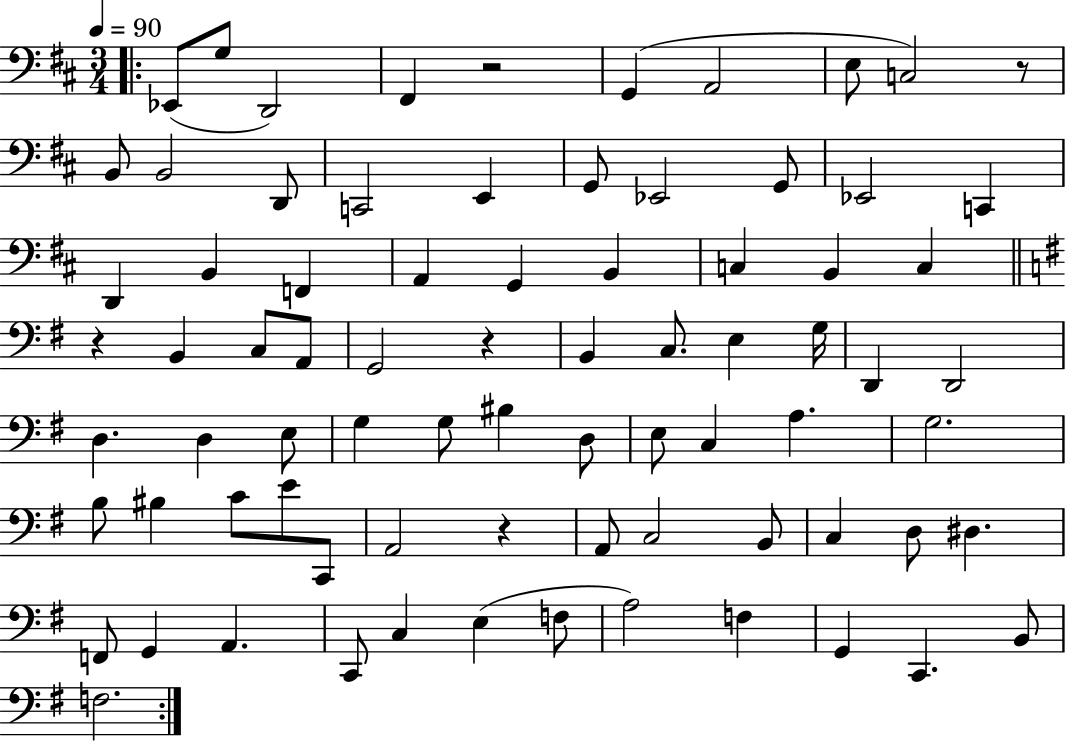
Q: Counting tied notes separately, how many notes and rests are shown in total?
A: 78